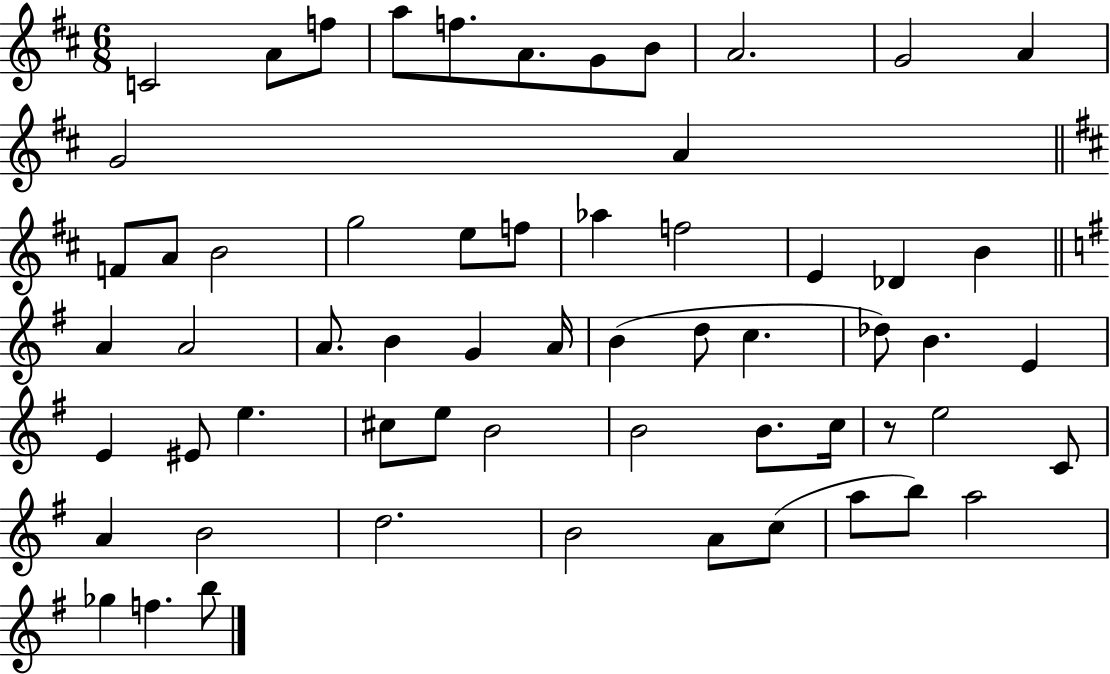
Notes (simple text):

C4/h A4/e F5/e A5/e F5/e. A4/e. G4/e B4/e A4/h. G4/h A4/q G4/h A4/q F4/e A4/e B4/h G5/h E5/e F5/e Ab5/q F5/h E4/q Db4/q B4/q A4/q A4/h A4/e. B4/q G4/q A4/s B4/q D5/e C5/q. Db5/e B4/q. E4/q E4/q E#4/e E5/q. C#5/e E5/e B4/h B4/h B4/e. C5/s R/e E5/h C4/e A4/q B4/h D5/h. B4/h A4/e C5/e A5/e B5/e A5/h Gb5/q F5/q. B5/e